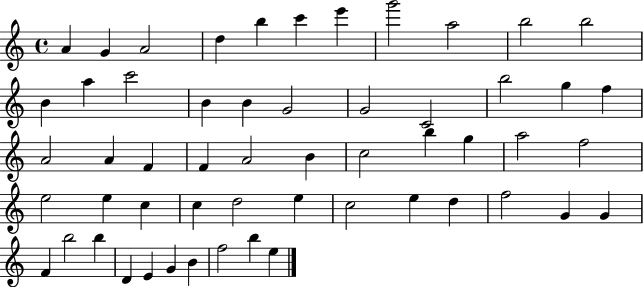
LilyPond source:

{
  \clef treble
  \time 4/4
  \defaultTimeSignature
  \key c \major
  a'4 g'4 a'2 | d''4 b''4 c'''4 e'''4 | g'''2 a''2 | b''2 b''2 | \break b'4 a''4 c'''2 | b'4 b'4 g'2 | g'2 c'2 | b''2 g''4 f''4 | \break a'2 a'4 f'4 | f'4 a'2 b'4 | c''2 b''4 g''4 | a''2 f''2 | \break e''2 e''4 c''4 | c''4 d''2 e''4 | c''2 e''4 d''4 | f''2 g'4 g'4 | \break f'4 b''2 b''4 | d'4 e'4 g'4 b'4 | f''2 b''4 e''4 | \bar "|."
}